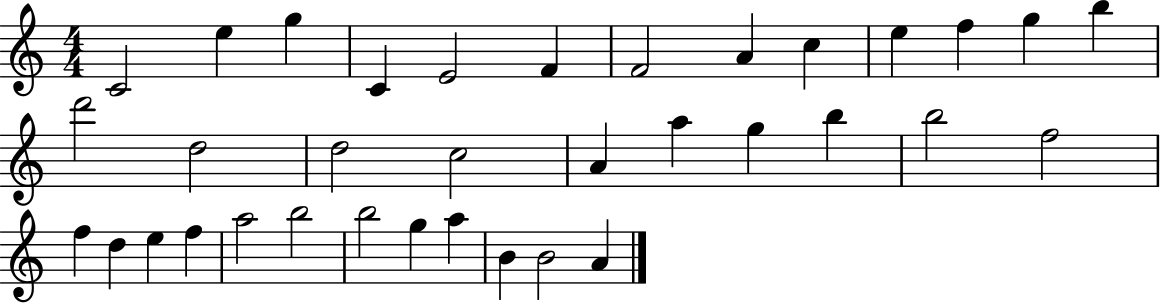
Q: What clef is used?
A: treble